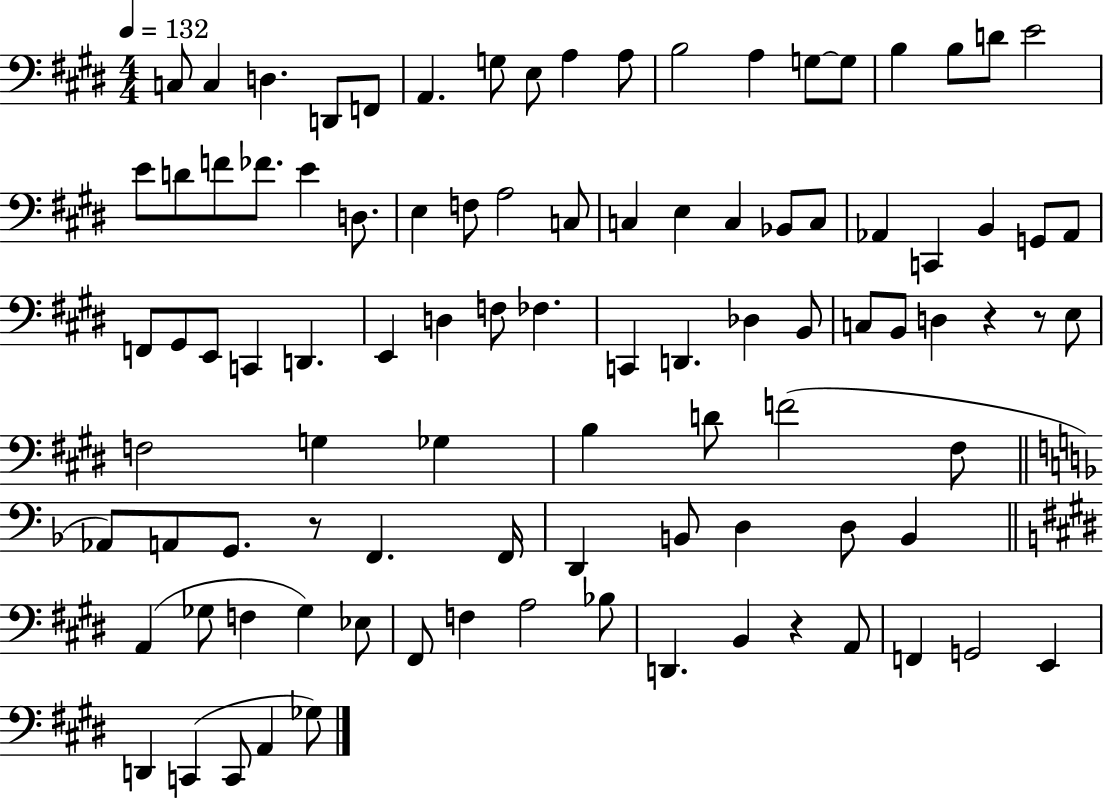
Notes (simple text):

C3/e C3/q D3/q. D2/e F2/e A2/q. G3/e E3/e A3/q A3/e B3/h A3/q G3/e G3/e B3/q B3/e D4/e E4/h E4/e D4/e F4/e Fb4/e. E4/q D3/e. E3/q F3/e A3/h C3/e C3/q E3/q C3/q Bb2/e C3/e Ab2/q C2/q B2/q G2/e Ab2/e F2/e G#2/e E2/e C2/q D2/q. E2/q D3/q F3/e Fb3/q. C2/q D2/q. Db3/q B2/e C3/e B2/e D3/q R/q R/e E3/e F3/h G3/q Gb3/q B3/q D4/e F4/h F#3/e Ab2/e A2/e G2/e. R/e F2/q. F2/s D2/q B2/e D3/q D3/e B2/q A2/q Gb3/e F3/q Gb3/q Eb3/e F#2/e F3/q A3/h Bb3/e D2/q. B2/q R/q A2/e F2/q G2/h E2/q D2/q C2/q C2/e A2/q Gb3/e